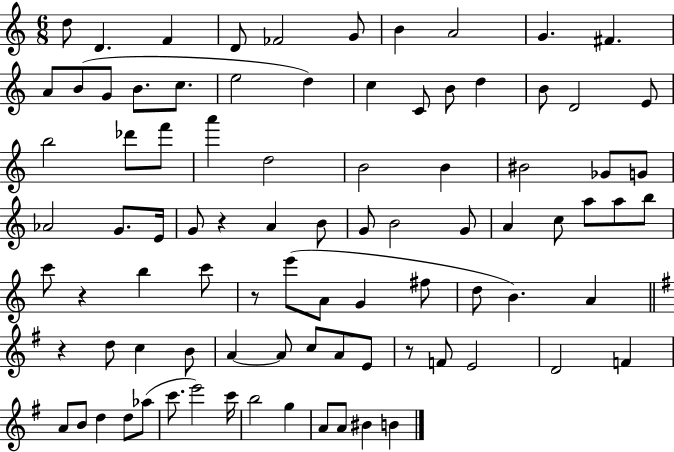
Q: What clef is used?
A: treble